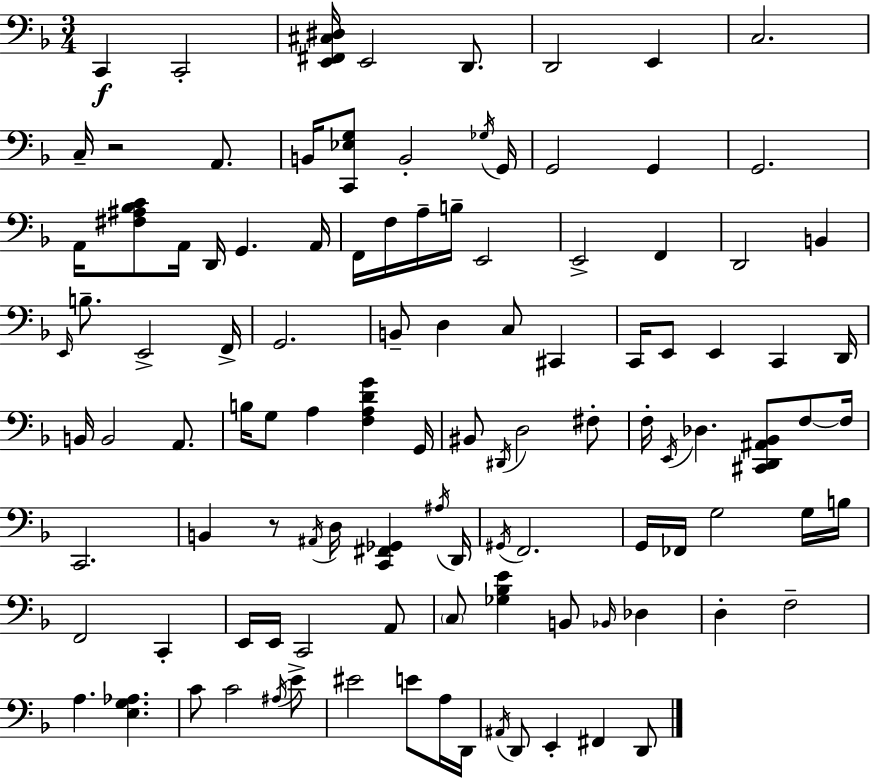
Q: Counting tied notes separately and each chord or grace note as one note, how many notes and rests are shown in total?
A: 109